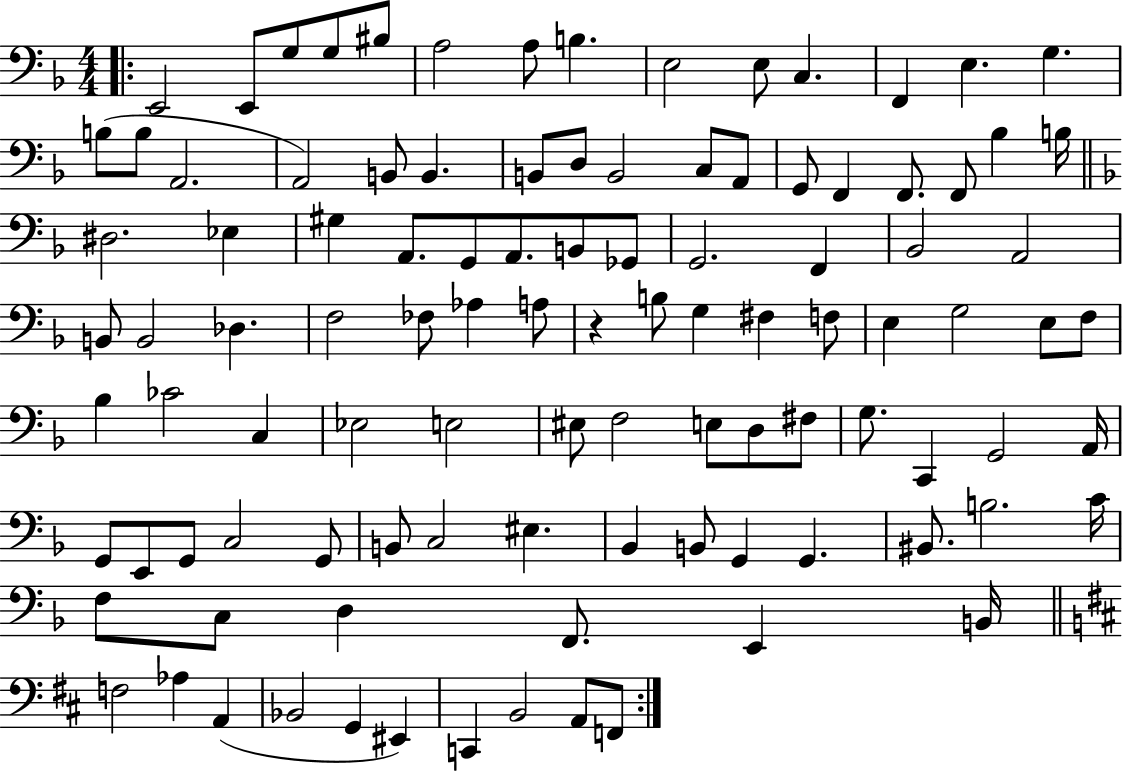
X:1
T:
M:4/4
L:1/8
K:F clef=bass
|: E,,4 E,, G, G, ^B, | A,4 A, =B,3 | E,4 E, C,3 | F,,2 E,3 G,3 |
(=B, =B, A,,6 | A,,4) =B,, =B,,3 | =B,, D, =B,,4 C, A,, | G,, F,,2 F,,3/2 F,, B,2 =B,/2 ||
K:F clef=bass
^D,6 _E,2 | ^G,2 A,,3/2 =G,, A,,3/2 =B,, _G,, | G,,6 F,,2 | B,,4 A,,4 |
=B,, =B,,4 _D,3 | F,4 _F, _A,2 =A, | z2 =B, G,2 ^F,2 =F, | E,2 G,4 E, F, |
B,2 _C4 =C,2 | _E,4 =E,4 | ^E, F,4 =E, D, ^F, | G,3/2 C,,2 G,,4 A,,/2 |
G,, E,, G,, C,4 G,, | =B,, C,4 ^E,3 | B,,2 =B,, G,,2 G,,3 | ^B,,3/2 =B,6 C/2 |
F, C, D,2 F,,3/2 E,,2 =B,,/2 ||
K:D clef=bass
=F,4 _A,2 (=A,,2 | _B,,4 G,,2 ^E,,2) | =C,,2 B,,4 A,, =F,, :|